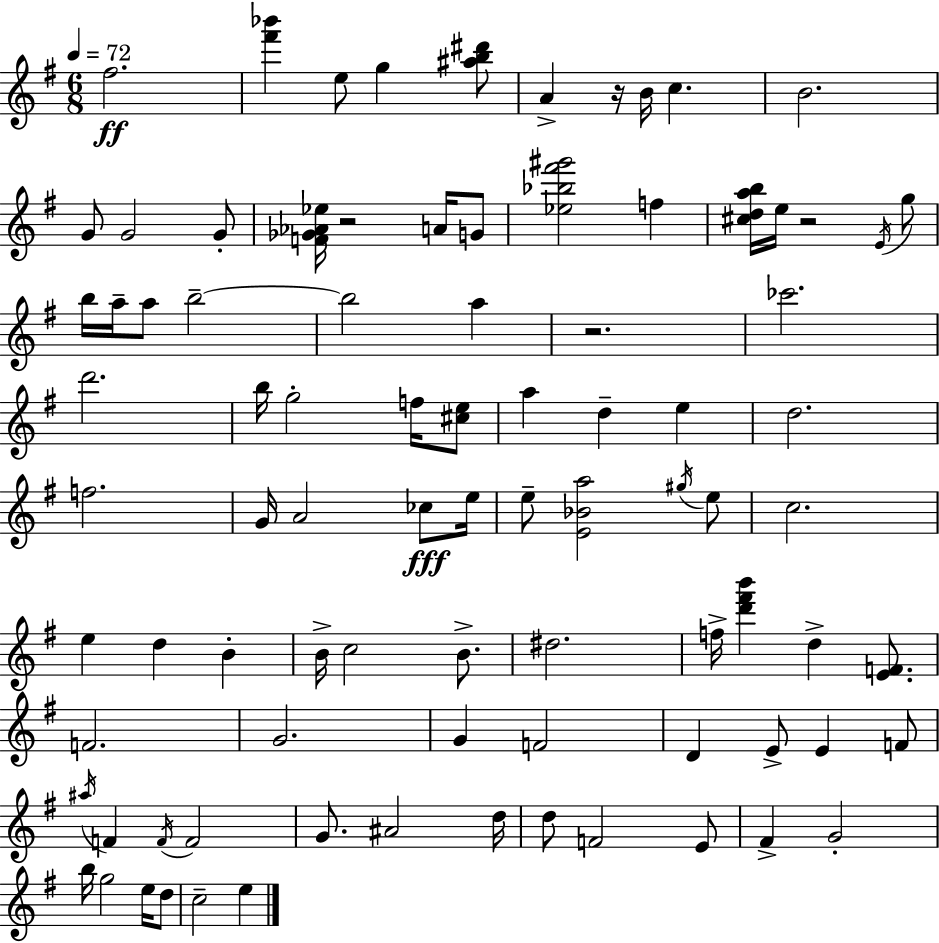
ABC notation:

X:1
T:
M:6/8
L:1/8
Q:1/4=72
K:G
!ff!f6 | [f'_b']2 e g2 [^a=b^d'] | !accent!A2 z/2 B/2 c3 | B6 |
G G4 .G | [=F_G_A_e]/2 z4 =A/2 =G | [_e_bf'^g']4 =f2 | [^cdab]/2 e/2 z4 {/E/2} g |
b/2 !tenuto!a/2 a !tenuto!b4- | b4 a2 | z6 | _c'6 |
d'6 | b/2 .g4 =f/2 [^ce] | a2 !tenuto!d2 e2 | d6 |
=f6 | G/2 A4 !fff!_c e/2 | !tenuto!e [E_Ba]4 {/^g/2} e | c6 |
e2 d2 .B2 | !accent!B/2 c4 !accent!B3/2 | ^d6 | !accent!=f/2 [d'^f'b']2 !accent!d2 [E=F]3/2 |
=F6 | G6 | G2 =F4 | D2 !accent!E E2 =F |
{/^a/2} =F2 {/=F/2} =F4 | G3/2 ^A4 d/2 | d =F4 E | !accent!F2 .G4 |
b/2 g4 e/2 d | !tenuto!c4 e2 |]